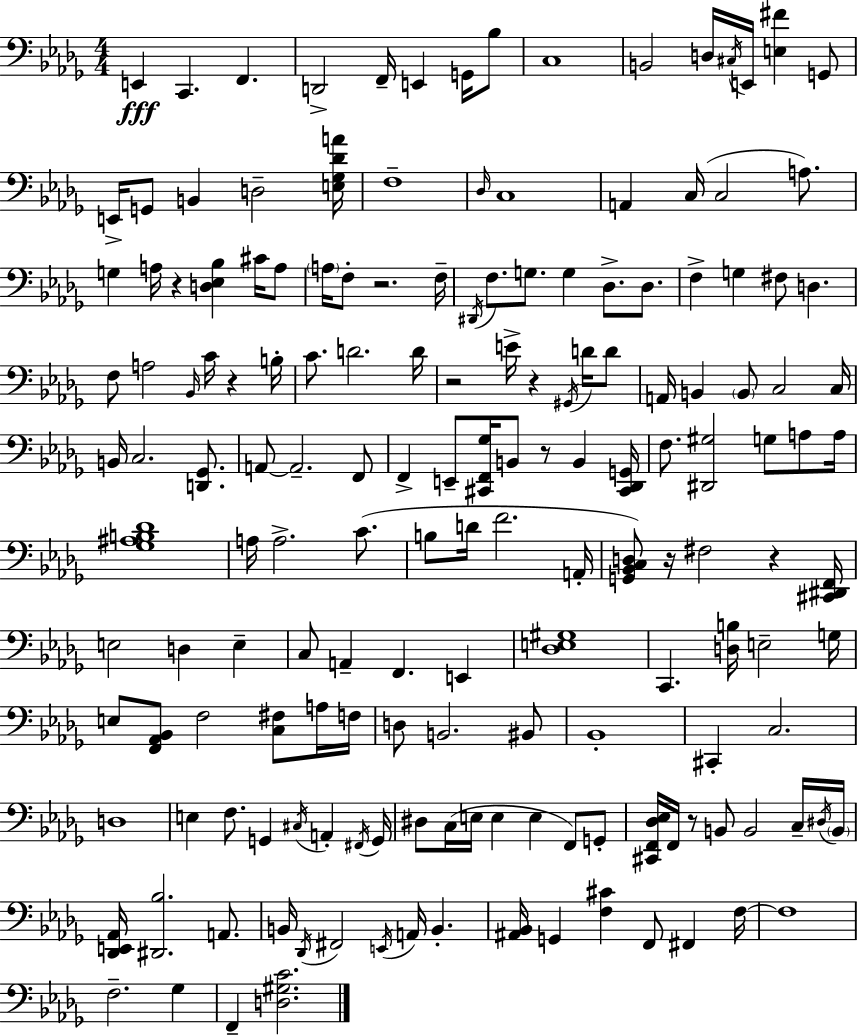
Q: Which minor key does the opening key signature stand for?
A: Bb minor